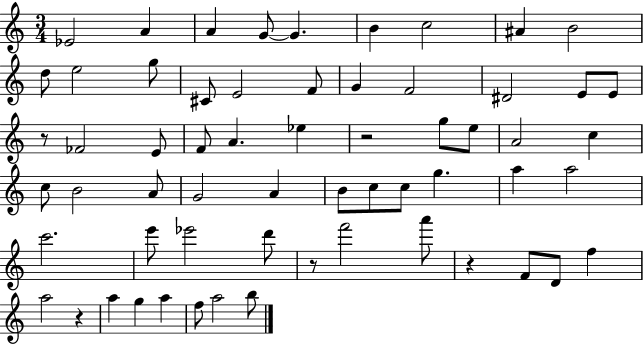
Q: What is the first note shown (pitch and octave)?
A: Eb4